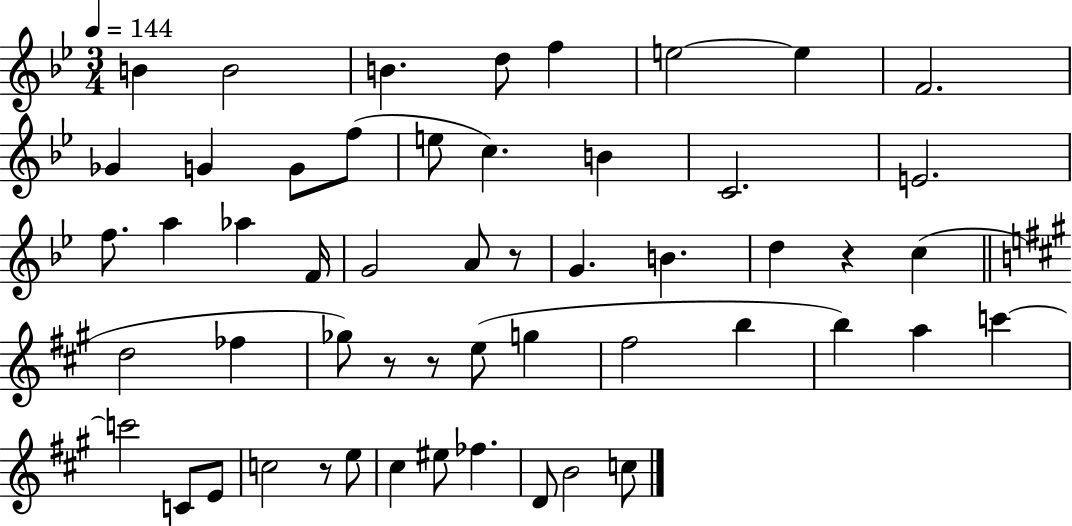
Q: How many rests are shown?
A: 5